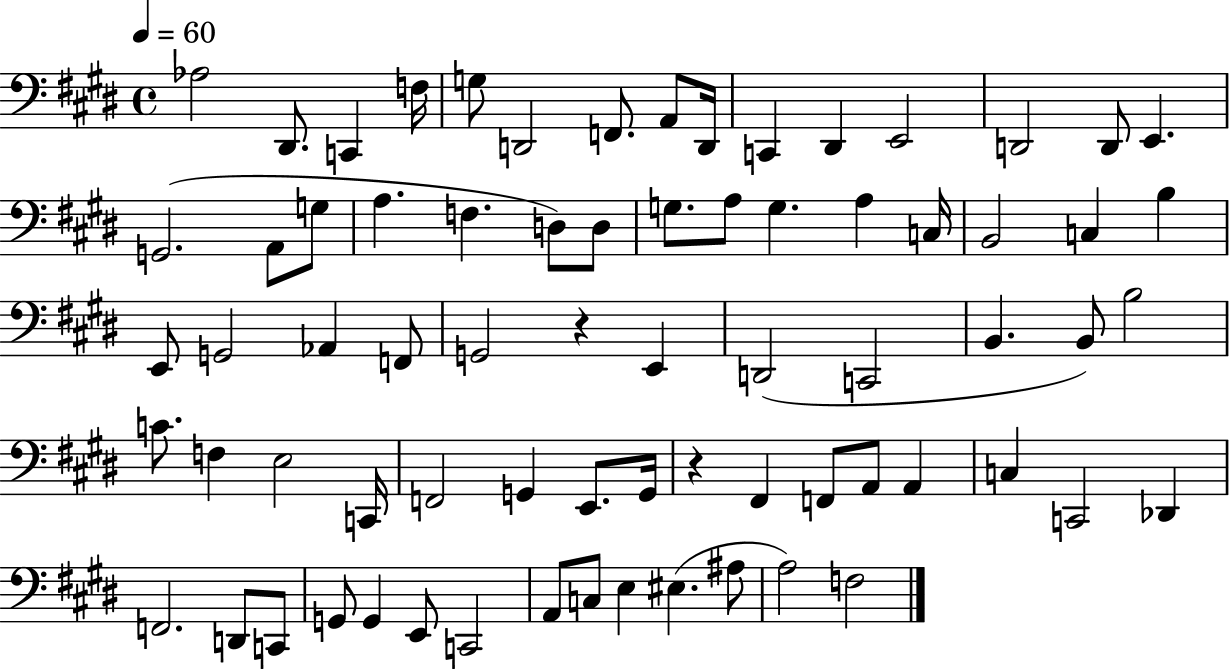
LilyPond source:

{
  \clef bass
  \time 4/4
  \defaultTimeSignature
  \key e \major
  \tempo 4 = 60
  aes2 dis,8. c,4 f16 | g8 d,2 f,8. a,8 d,16 | c,4 dis,4 e,2 | d,2 d,8 e,4. | \break g,2.( a,8 g8 | a4. f4. d8) d8 | g8. a8 g4. a4 c16 | b,2 c4 b4 | \break e,8 g,2 aes,4 f,8 | g,2 r4 e,4 | d,2( c,2 | b,4. b,8) b2 | \break c'8. f4 e2 c,16 | f,2 g,4 e,8. g,16 | r4 fis,4 f,8 a,8 a,4 | c4 c,2 des,4 | \break f,2. d,8 c,8 | g,8 g,4 e,8 c,2 | a,8 c8 e4 eis4.( ais8 | a2) f2 | \break \bar "|."
}